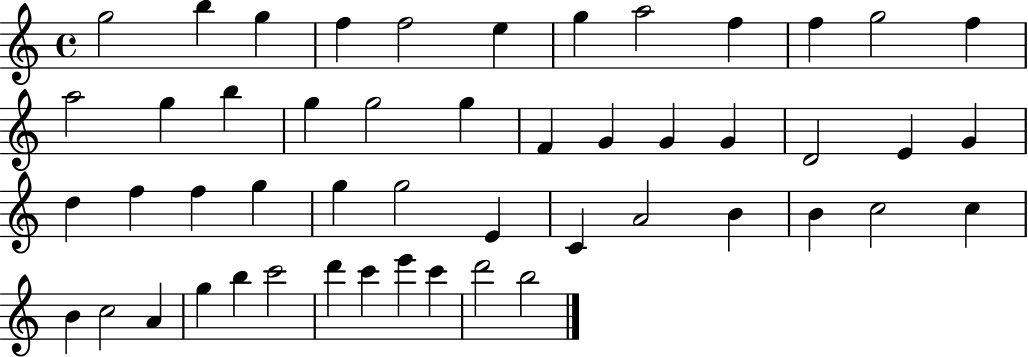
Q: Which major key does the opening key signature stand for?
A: C major